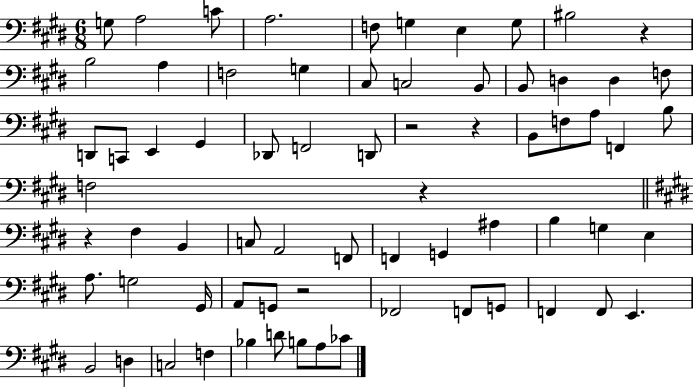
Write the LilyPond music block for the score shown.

{
  \clef bass
  \numericTimeSignature
  \time 6/8
  \key e \major
  g8 a2 c'8 | a2. | f8 g4 e4 g8 | bis2 r4 | \break b2 a4 | f2 g4 | cis8 c2 b,8 | b,8 d4 d4 f8 | \break d,8 c,8 e,4 gis,4 | des,8 f,2 d,8 | r2 r4 | b,8 f8 a8 f,4 b8 | \break f2 r4 | \bar "||" \break \key e \major r4 fis4 b,4 | c8 a,2 f,8 | f,4 g,4 ais4 | b4 g4 e4 | \break a8. g2 gis,16 | a,8 g,8 r2 | fes,2 f,8 g,8 | f,4 f,8 e,4. | \break b,2 d4 | c2 f4 | bes4 d'8 b8 a8 ces'8 | \bar "|."
}